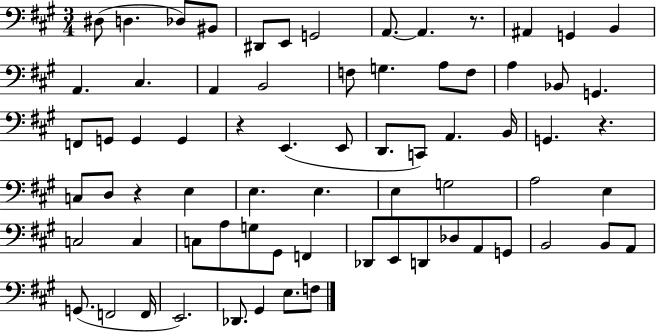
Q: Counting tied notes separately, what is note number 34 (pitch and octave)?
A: G2